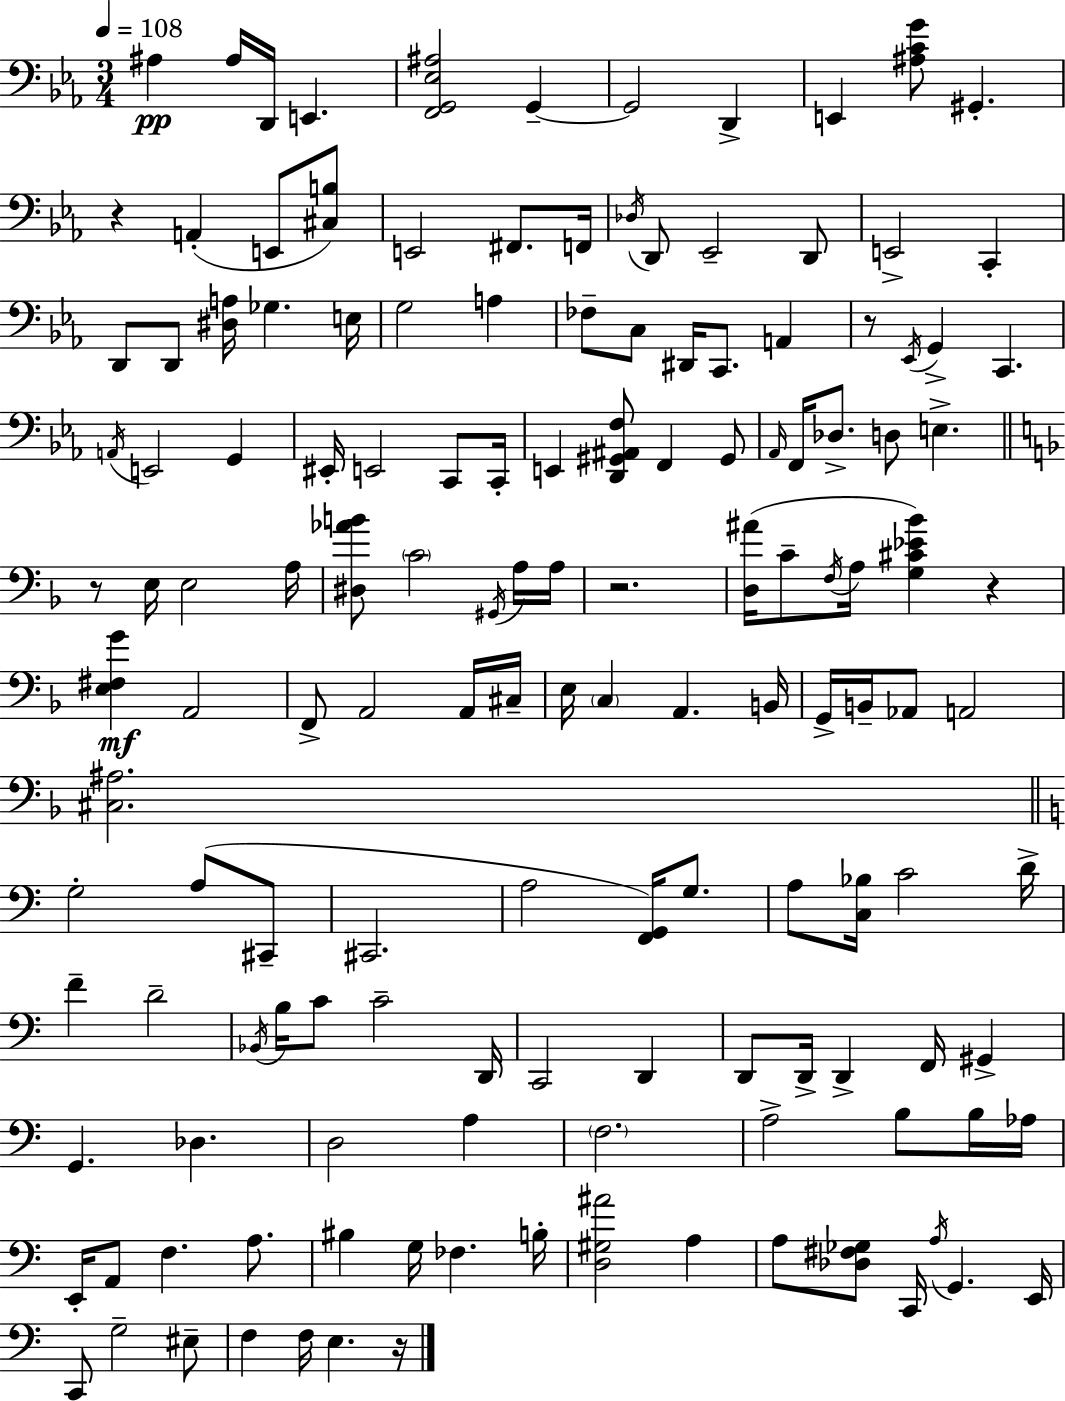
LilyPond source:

{
  \clef bass
  \numericTimeSignature
  \time 3/4
  \key ees \major
  \tempo 4 = 108
  ais4\pp ais16 d,16 e,4. | <f, g, ees ais>2 g,4--~ | g,2 d,4-> | e,4 <ais c' g'>8 gis,4.-. | \break r4 a,4-.( e,8 <cis b>8) | e,2 fis,8. f,16 | \acciaccatura { des16 } d,8 ees,2-- d,8 | e,2-> c,4-. | \break d,8 d,8 <dis a>16 ges4. e16 | g2 a4 | fes8-- c8 dis,16 c,8. a,4 | r8 \acciaccatura { ees,16 } g,4-> c,4. | \break \acciaccatura { a,16 } e,2 g,4 | eis,16-. e,2 c,8 c,16-. | e,4 <d, gis, ais, f>8 f,4 gis,8 | \grace { aes,16 } f,16 des8.-> d8 e4.-> | \break \bar "||" \break \key f \major r8 e16 e2 a16 | <dis aes' b'>8 \parenthesize c'2 \acciaccatura { gis,16 } a16 a16 | r2. | <d ais'>16( c'8-- \acciaccatura { f16 } a16 <g cis' ees' bes'>4) r4 | \break <e fis g'>4\mf a,2 | f,8-> a,2 a,16 cis16-- | e16 \parenthesize c4 a,4. b,16 | g,16-> b,16-- aes,8 a,2 | \break <cis ais>2. | \bar "||" \break \key c \major g2-. a8( cis,8-- | cis,2. | a2 <f, g,>16) g8. | a8 <c bes>16 c'2 d'16-> | \break f'4-- d'2-- | \acciaccatura { bes,16 } b16 c'8 c'2-- d,16 | c,2 d,4 | d,8 d,16-> d,4-> f,16 gis,4-> | \break g,4. des4. | d2 a4 | \parenthesize f2. | a2-> b8 b16 aes16 | \break e,16-. a,8 f4. a8. | bis4 g16 fes4. b16-. | <d gis ais'>2 a4 | a8 <des fis ges>8 c,16 \acciaccatura { a16 } g,4. e,16 | \break c,8 g2-- eis8-- | f4 f16 e4. r16 | \bar "|."
}